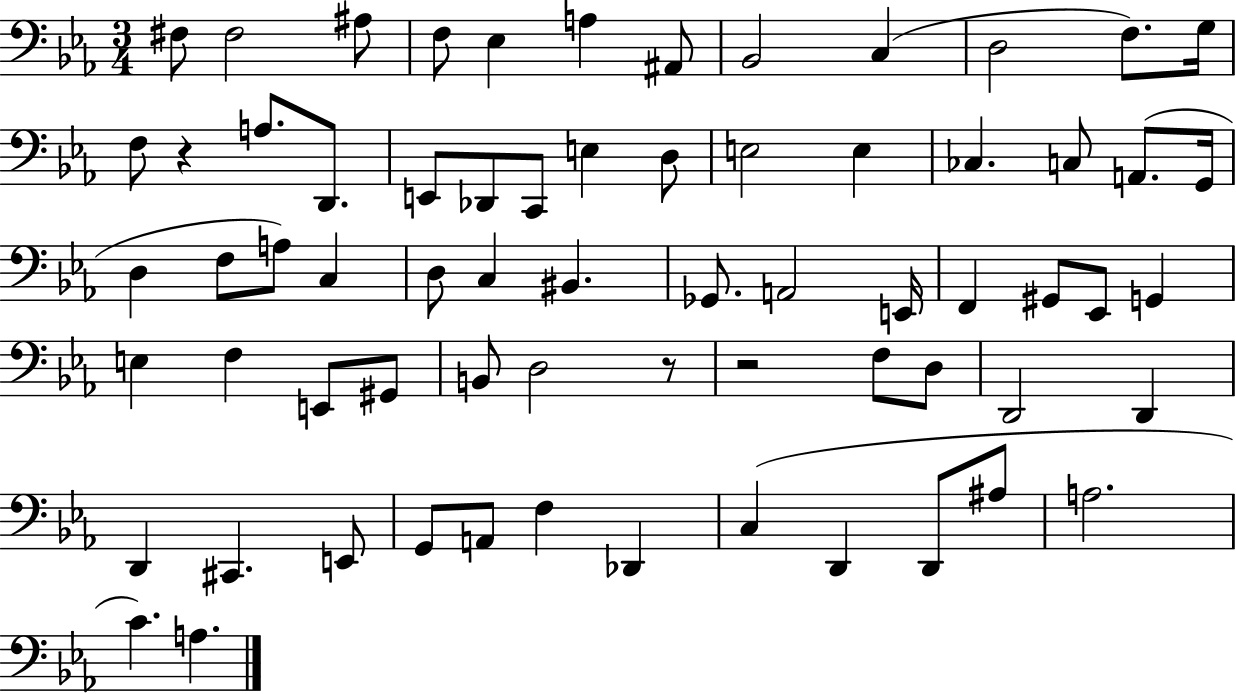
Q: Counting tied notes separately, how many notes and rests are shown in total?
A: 67